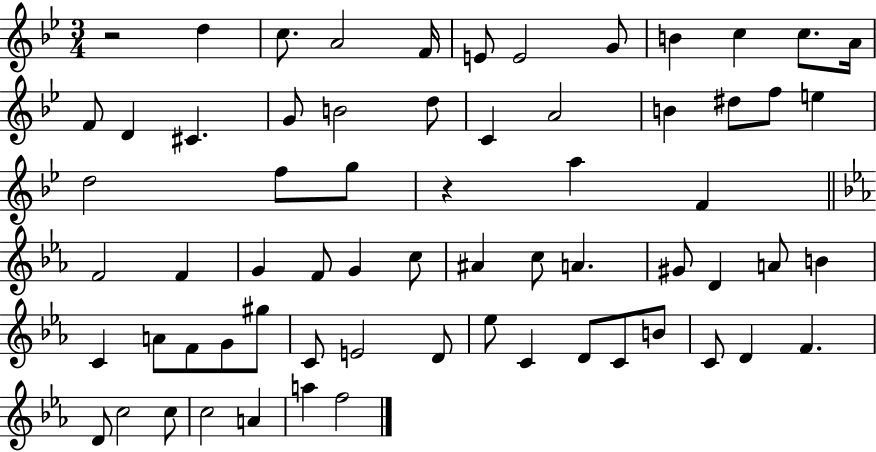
R/h D5/q C5/e. A4/h F4/s E4/e E4/h G4/e B4/q C5/q C5/e. A4/s F4/e D4/q C#4/q. G4/e B4/h D5/e C4/q A4/h B4/q D#5/e F5/e E5/q D5/h F5/e G5/e R/q A5/q F4/q F4/h F4/q G4/q F4/e G4/q C5/e A#4/q C5/e A4/q. G#4/e D4/q A4/e B4/q C4/q A4/e F4/e G4/e G#5/e C4/e E4/h D4/e Eb5/e C4/q D4/e C4/e B4/e C4/e D4/q F4/q. D4/e C5/h C5/e C5/h A4/q A5/q F5/h